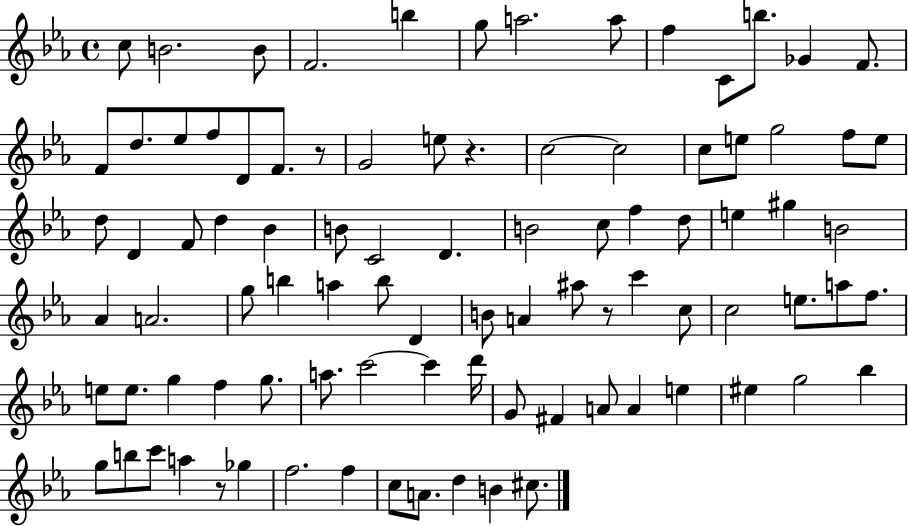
{
  \clef treble
  \time 4/4
  \defaultTimeSignature
  \key ees \major
  c''8 b'2. b'8 | f'2. b''4 | g''8 a''2. a''8 | f''4 c'8 b''8. ges'4 f'8. | \break f'8 d''8. ees''8 f''8 d'8 f'8. r8 | g'2 e''8 r4. | c''2~ c''2 | c''8 e''8 g''2 f''8 e''8 | \break d''8 d'4 f'8 d''4 bes'4 | b'8 c'2 d'4. | b'2 c''8 f''4 d''8 | e''4 gis''4 b'2 | \break aes'4 a'2. | g''8 b''4 a''4 b''8 d'4 | b'8 a'4 ais''8 r8 c'''4 c''8 | c''2 e''8. a''8 f''8. | \break e''8 e''8. g''4 f''4 g''8. | a''8. c'''2~ c'''4 d'''16 | g'8 fis'4 a'8 a'4 e''4 | eis''4 g''2 bes''4 | \break g''8 b''8 c'''8 a''4 r8 ges''4 | f''2. f''4 | c''8 a'8. d''4 b'4 cis''8. | \bar "|."
}